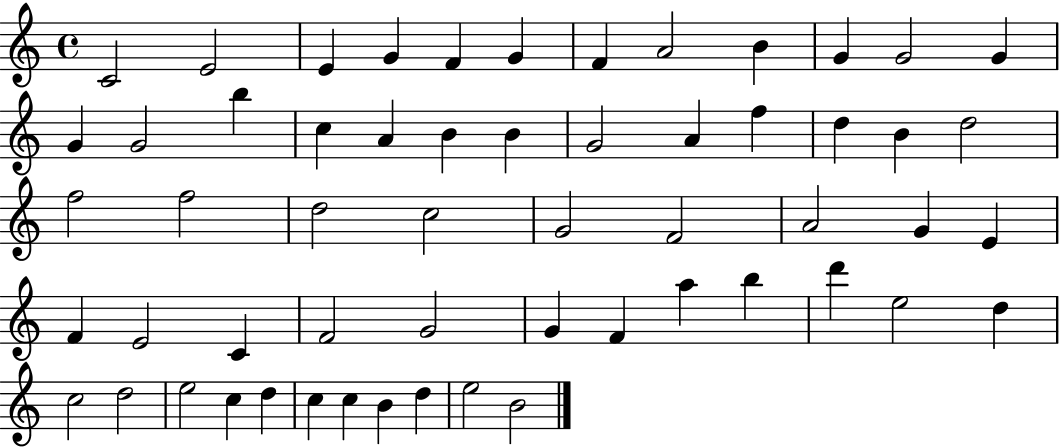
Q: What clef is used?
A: treble